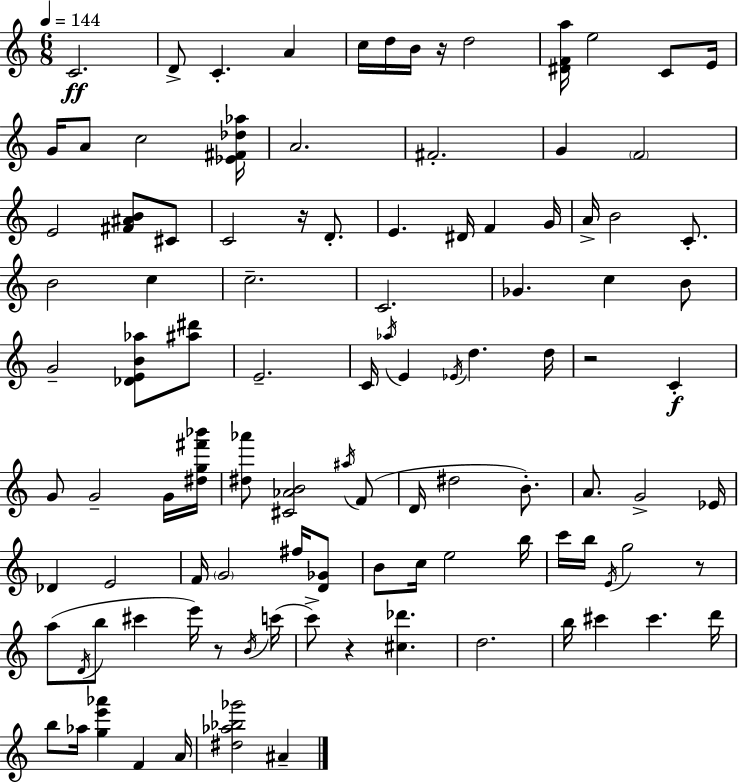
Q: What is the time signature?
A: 6/8